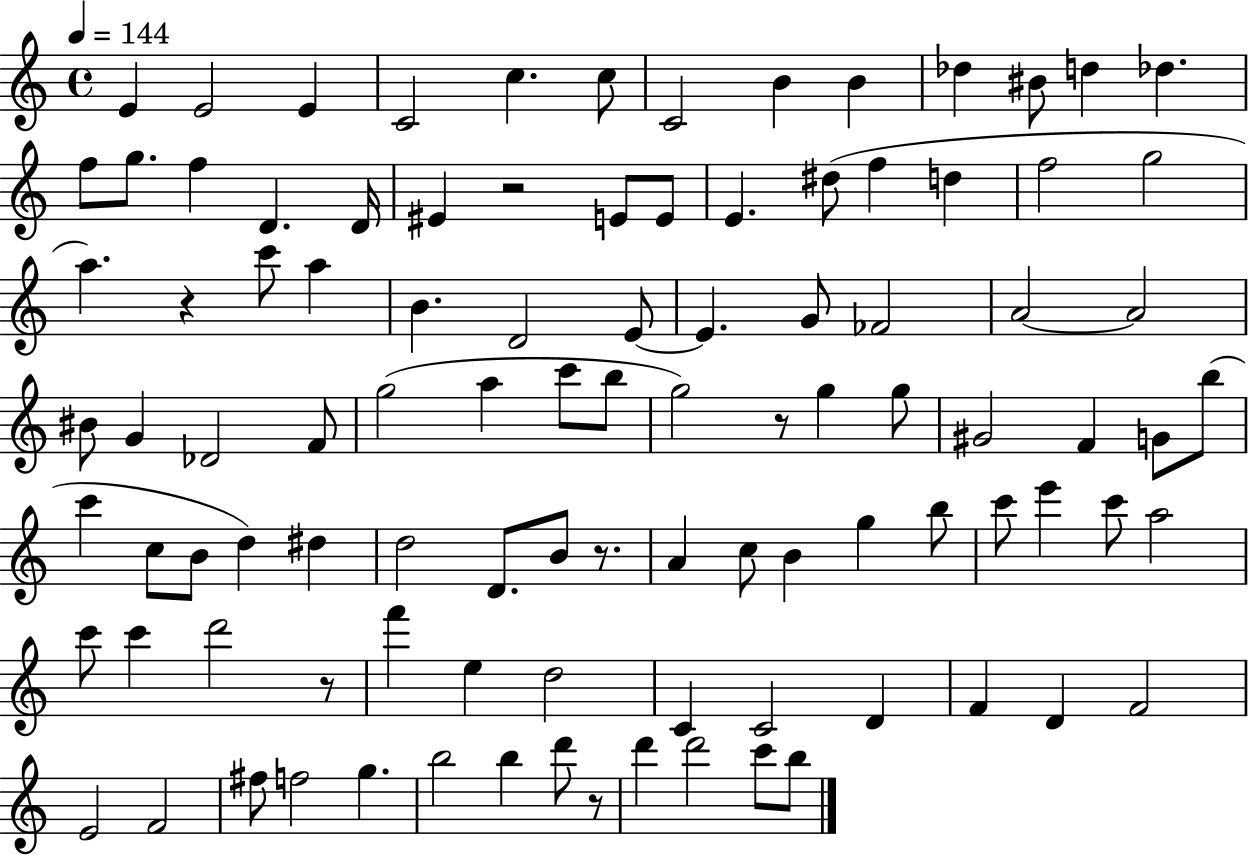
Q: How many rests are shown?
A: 6